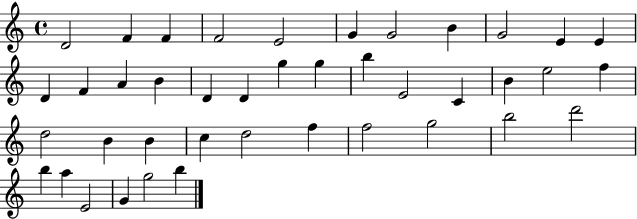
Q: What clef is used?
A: treble